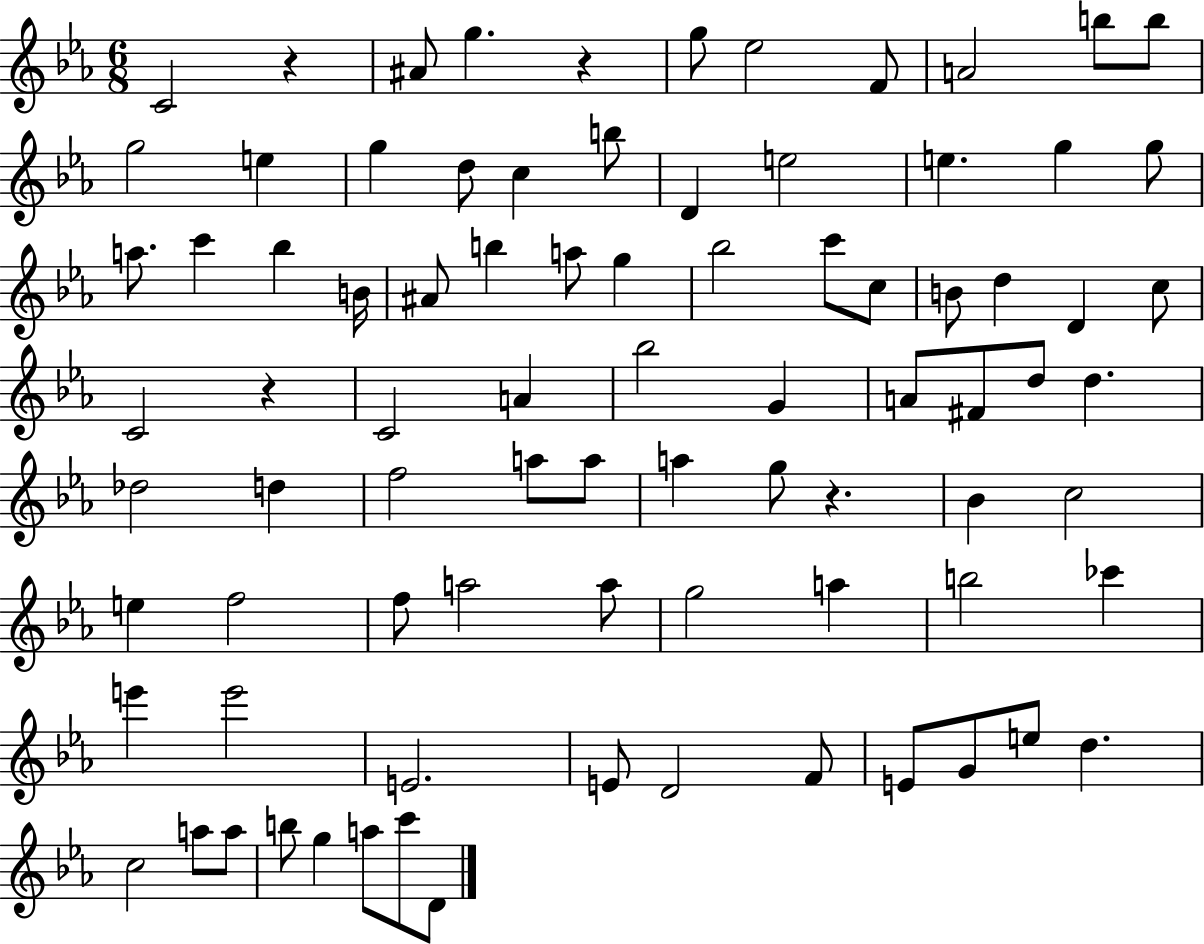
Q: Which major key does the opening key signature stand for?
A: Eb major